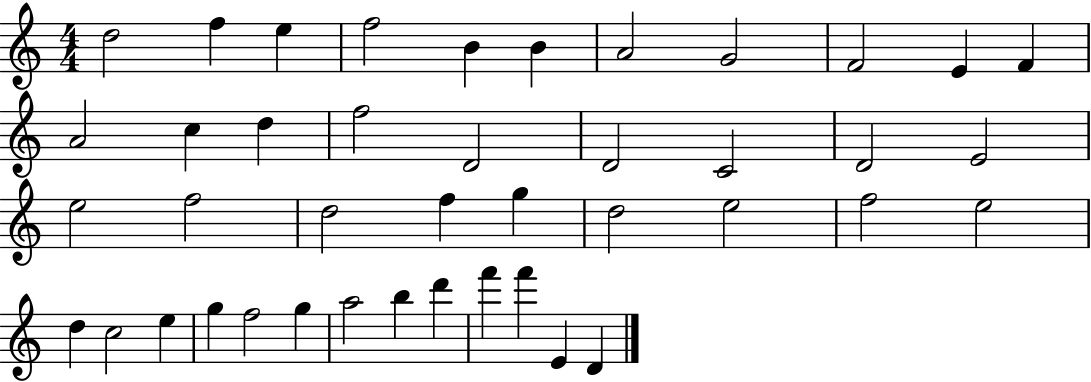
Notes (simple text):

D5/h F5/q E5/q F5/h B4/q B4/q A4/h G4/h F4/h E4/q F4/q A4/h C5/q D5/q F5/h D4/h D4/h C4/h D4/h E4/h E5/h F5/h D5/h F5/q G5/q D5/h E5/h F5/h E5/h D5/q C5/h E5/q G5/q F5/h G5/q A5/h B5/q D6/q F6/q F6/q E4/q D4/q